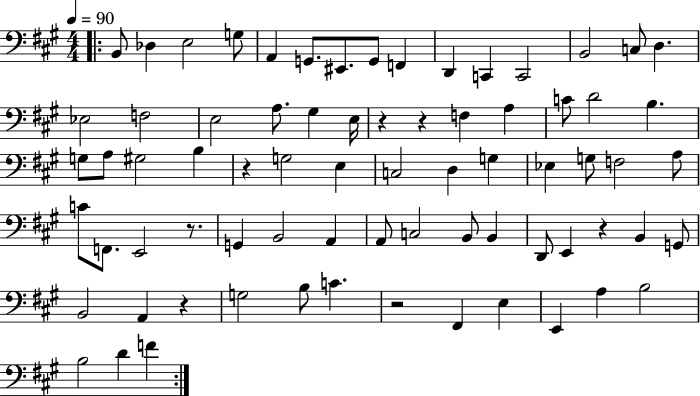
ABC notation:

X:1
T:
M:4/4
L:1/8
Q:1/4=90
K:A clef=bass
|: B,, _D,2 E,4 =G, | A,,2 =G,,3/2 ^E,,3/2 =G,, =F,,2 | D,,2 =C,,2 =C,,4 | B,,4 =C, D,3 |
_E,4 =F,4 | E,4 A,3/2 G,2 E,/2 | z2 z2 =F,2 A,2 | =C D4 B,3 |
=G, A, ^G,4 B,2 | z2 =G,4 E,2 | =C,4 D,2 =G,2 | _E,2 =G, =F,4 A, |
=C =F,,3/2 E,,4 z3/2 | =G,,2 B,,4 A,,2 | A,, =C,4 B,, B,,2 | D,, E,,2 z2 B,,2 =G,, |
B,,4 A,,2 z2 | =G,4 B, =C3 | z4 F,,2 E,2 | E,,2 A,2 B,4 |
B,4 D2 =F2 :|